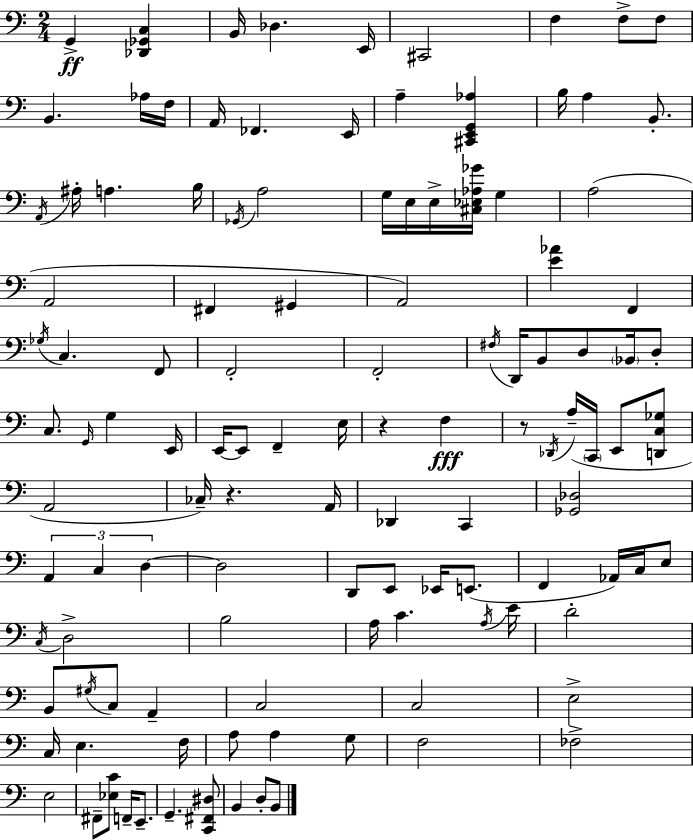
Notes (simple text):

G2/q [Db2,Gb2,C3]/q B2/s Db3/q. E2/s C#2/h F3/q F3/e F3/e B2/q. Ab3/s F3/s A2/s Fb2/q. E2/s A3/q [C#2,E2,G2,Ab3]/q B3/s A3/q B2/e. {A2/s} A#3/s A3/q. B3/s {Gb2/s} A3/h G3/s E3/s E3/s [C#3,Eb3,Ab3,Gb4]/s G3/q A3/h A2/h F#2/q G#2/q A2/h [E4,Ab4]/q F2/q {Gb3/s} C3/q. F2/e F2/h F2/h {F#3/s} D2/s B2/e D3/e Bb2/s D3/e C3/e. {G2/s} G3/q E2/s E2/s E2/e F2/q E3/s R/q F3/q R/e {Db2/s} A3/s C2/s E2/e [D2,C3,Gb3]/e A2/h Cb3/s R/q. A2/s Db2/q C2/q [Gb2,Db3]/h 3(A2/q C3/q D3/q) D3/h D2/e E2/e Eb2/s E2/e. F2/q Ab2/s C3/s E3/e {C3/s} D3/h B3/h A3/s C4/q. {A3/s} E4/s D4/h B2/e {G#3/s} C3/e A2/q C3/h C3/h E3/h C3/s E3/q. F3/s A3/e A3/q G3/e F3/h Fb3/h E3/h F#2/e [Eb3,C4]/e F2/s E2/e. G2/q. [C2,F#2,D#3]/e B2/q D3/e B2/e